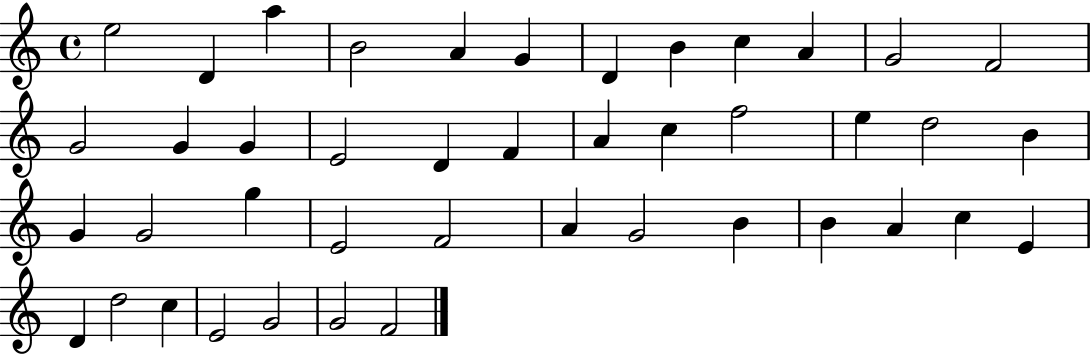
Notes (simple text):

E5/h D4/q A5/q B4/h A4/q G4/q D4/q B4/q C5/q A4/q G4/h F4/h G4/h G4/q G4/q E4/h D4/q F4/q A4/q C5/q F5/h E5/q D5/h B4/q G4/q G4/h G5/q E4/h F4/h A4/q G4/h B4/q B4/q A4/q C5/q E4/q D4/q D5/h C5/q E4/h G4/h G4/h F4/h